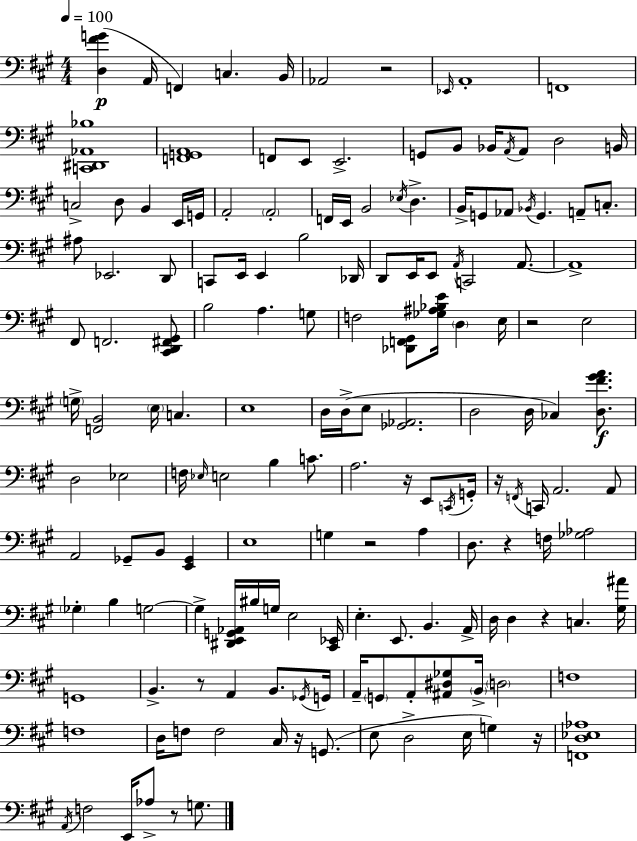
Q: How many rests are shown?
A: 11